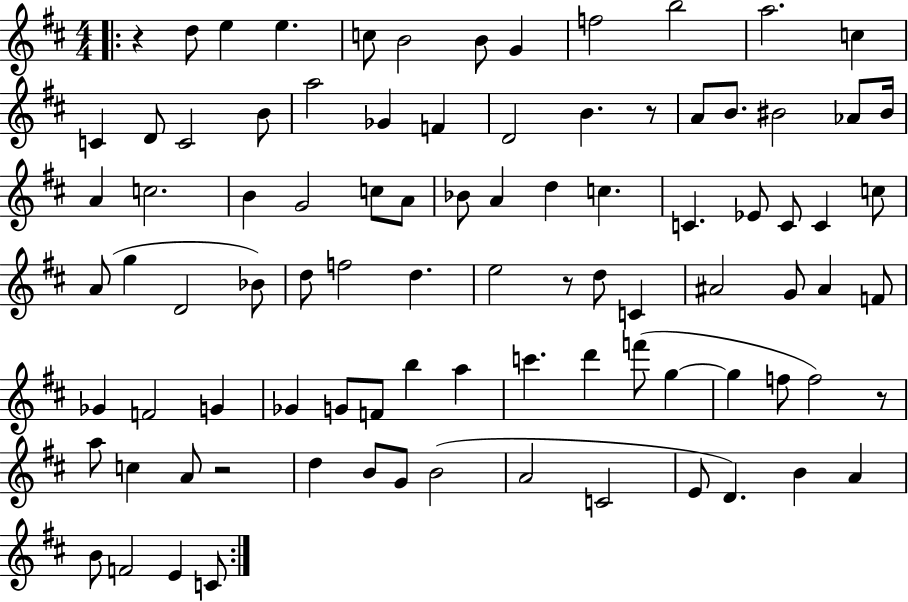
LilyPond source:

{
  \clef treble
  \numericTimeSignature
  \time 4/4
  \key d \major
  \repeat volta 2 { \bar ".|:" r4 d''8 e''4 e''4. | c''8 b'2 b'8 g'4 | f''2 b''2 | a''2. c''4 | \break c'4 d'8 c'2 b'8 | a''2 ges'4 f'4 | d'2 b'4. r8 | a'8 b'8. bis'2 aes'8 bis'16 | \break a'4 c''2. | b'4 g'2 c''8 a'8 | bes'8 a'4 d''4 c''4. | c'4. ees'8 c'8 c'4 c''8 | \break a'8( g''4 d'2 bes'8) | d''8 f''2 d''4. | e''2 r8 d''8 c'4 | ais'2 g'8 ais'4 f'8 | \break ges'4 f'2 g'4 | ges'4 g'8 f'8 b''4 a''4 | c'''4. d'''4 f'''8( g''4~ | g''4 f''8 f''2) r8 | \break a''8 c''4 a'8 r2 | d''4 b'8 g'8 b'2( | a'2 c'2 | e'8 d'4.) b'4 a'4 | \break b'8 f'2 e'4 c'8 | }
}